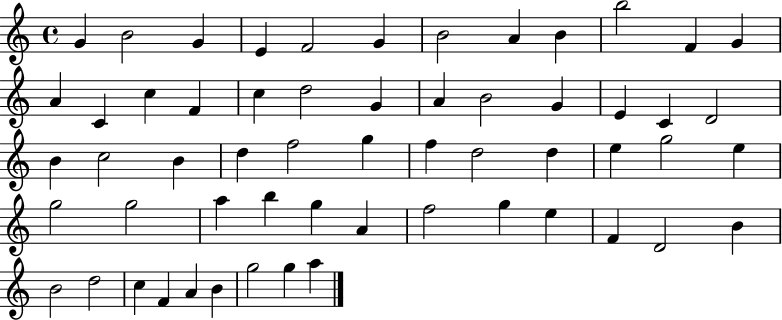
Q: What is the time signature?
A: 4/4